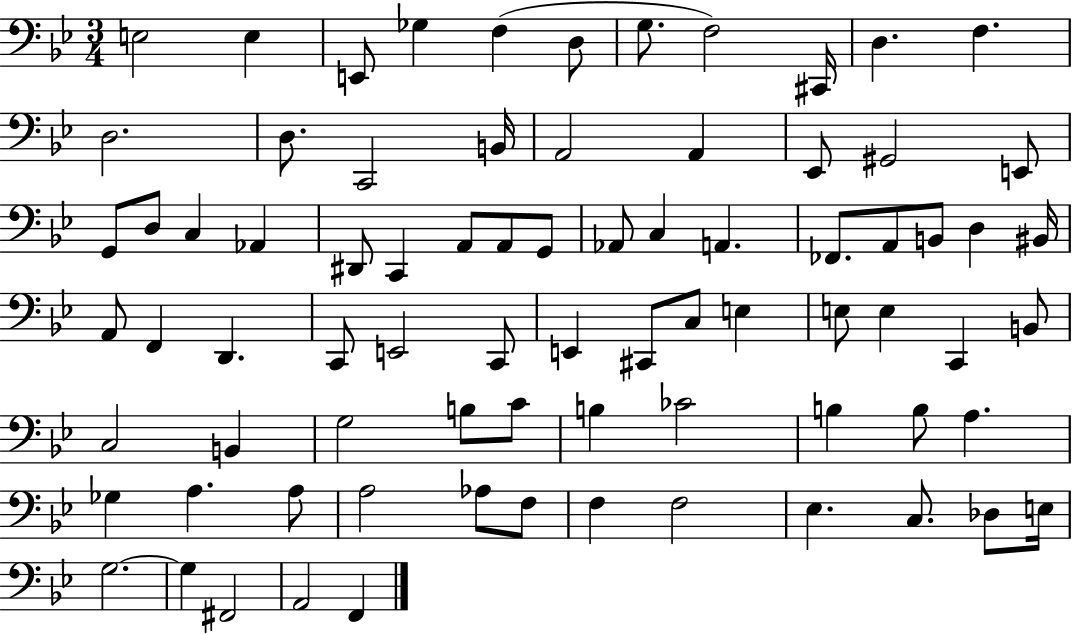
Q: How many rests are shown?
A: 0